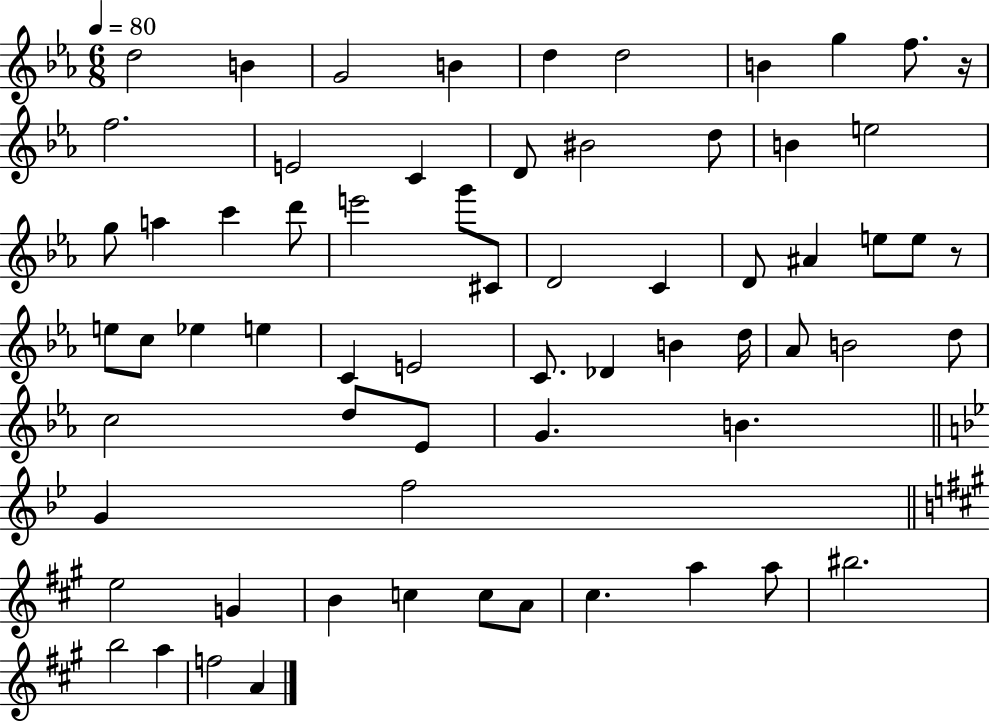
{
  \clef treble
  \numericTimeSignature
  \time 6/8
  \key ees \major
  \tempo 4 = 80
  d''2 b'4 | g'2 b'4 | d''4 d''2 | b'4 g''4 f''8. r16 | \break f''2. | e'2 c'4 | d'8 bis'2 d''8 | b'4 e''2 | \break g''8 a''4 c'''4 d'''8 | e'''2 g'''8 cis'8 | d'2 c'4 | d'8 ais'4 e''8 e''8 r8 | \break e''8 c''8 ees''4 e''4 | c'4 e'2 | c'8. des'4 b'4 d''16 | aes'8 b'2 d''8 | \break c''2 d''8 ees'8 | g'4. b'4. | \bar "||" \break \key bes \major g'4 f''2 | \bar "||" \break \key a \major e''2 g'4 | b'4 c''4 c''8 a'8 | cis''4. a''4 a''8 | bis''2. | \break b''2 a''4 | f''2 a'4 | \bar "|."
}